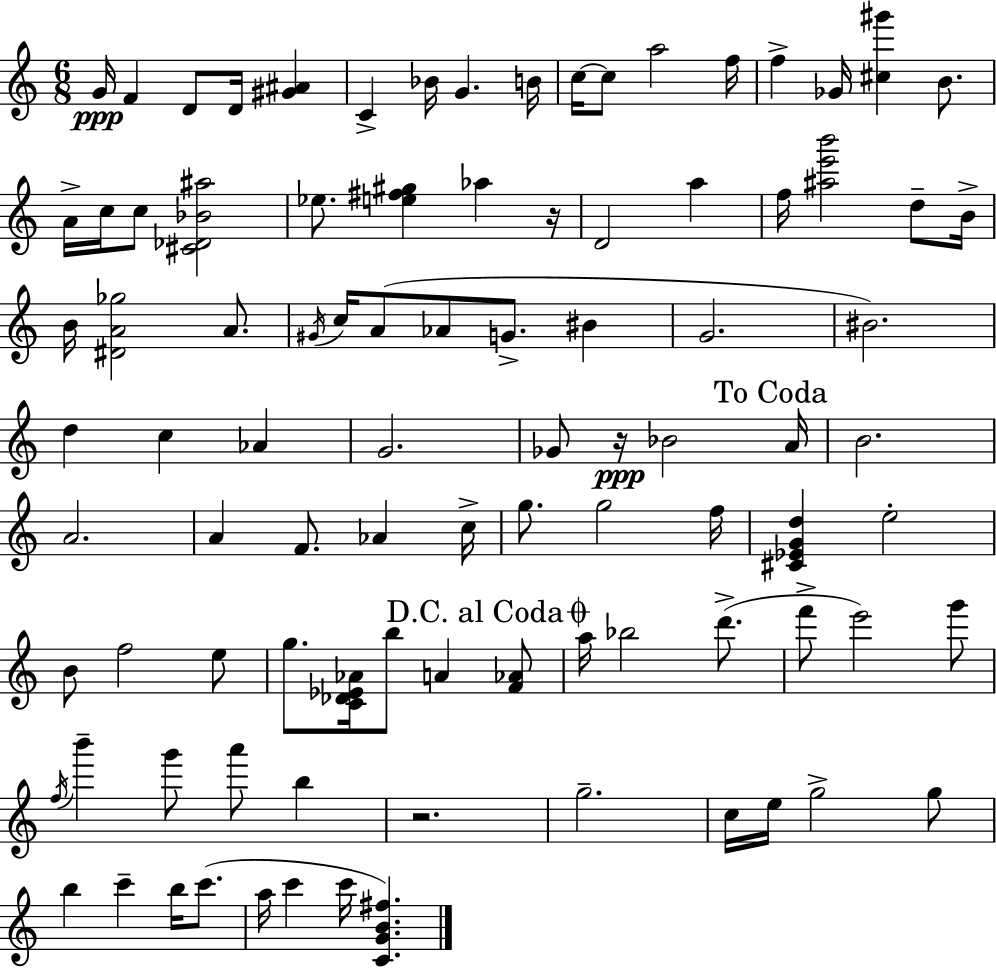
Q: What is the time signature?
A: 6/8